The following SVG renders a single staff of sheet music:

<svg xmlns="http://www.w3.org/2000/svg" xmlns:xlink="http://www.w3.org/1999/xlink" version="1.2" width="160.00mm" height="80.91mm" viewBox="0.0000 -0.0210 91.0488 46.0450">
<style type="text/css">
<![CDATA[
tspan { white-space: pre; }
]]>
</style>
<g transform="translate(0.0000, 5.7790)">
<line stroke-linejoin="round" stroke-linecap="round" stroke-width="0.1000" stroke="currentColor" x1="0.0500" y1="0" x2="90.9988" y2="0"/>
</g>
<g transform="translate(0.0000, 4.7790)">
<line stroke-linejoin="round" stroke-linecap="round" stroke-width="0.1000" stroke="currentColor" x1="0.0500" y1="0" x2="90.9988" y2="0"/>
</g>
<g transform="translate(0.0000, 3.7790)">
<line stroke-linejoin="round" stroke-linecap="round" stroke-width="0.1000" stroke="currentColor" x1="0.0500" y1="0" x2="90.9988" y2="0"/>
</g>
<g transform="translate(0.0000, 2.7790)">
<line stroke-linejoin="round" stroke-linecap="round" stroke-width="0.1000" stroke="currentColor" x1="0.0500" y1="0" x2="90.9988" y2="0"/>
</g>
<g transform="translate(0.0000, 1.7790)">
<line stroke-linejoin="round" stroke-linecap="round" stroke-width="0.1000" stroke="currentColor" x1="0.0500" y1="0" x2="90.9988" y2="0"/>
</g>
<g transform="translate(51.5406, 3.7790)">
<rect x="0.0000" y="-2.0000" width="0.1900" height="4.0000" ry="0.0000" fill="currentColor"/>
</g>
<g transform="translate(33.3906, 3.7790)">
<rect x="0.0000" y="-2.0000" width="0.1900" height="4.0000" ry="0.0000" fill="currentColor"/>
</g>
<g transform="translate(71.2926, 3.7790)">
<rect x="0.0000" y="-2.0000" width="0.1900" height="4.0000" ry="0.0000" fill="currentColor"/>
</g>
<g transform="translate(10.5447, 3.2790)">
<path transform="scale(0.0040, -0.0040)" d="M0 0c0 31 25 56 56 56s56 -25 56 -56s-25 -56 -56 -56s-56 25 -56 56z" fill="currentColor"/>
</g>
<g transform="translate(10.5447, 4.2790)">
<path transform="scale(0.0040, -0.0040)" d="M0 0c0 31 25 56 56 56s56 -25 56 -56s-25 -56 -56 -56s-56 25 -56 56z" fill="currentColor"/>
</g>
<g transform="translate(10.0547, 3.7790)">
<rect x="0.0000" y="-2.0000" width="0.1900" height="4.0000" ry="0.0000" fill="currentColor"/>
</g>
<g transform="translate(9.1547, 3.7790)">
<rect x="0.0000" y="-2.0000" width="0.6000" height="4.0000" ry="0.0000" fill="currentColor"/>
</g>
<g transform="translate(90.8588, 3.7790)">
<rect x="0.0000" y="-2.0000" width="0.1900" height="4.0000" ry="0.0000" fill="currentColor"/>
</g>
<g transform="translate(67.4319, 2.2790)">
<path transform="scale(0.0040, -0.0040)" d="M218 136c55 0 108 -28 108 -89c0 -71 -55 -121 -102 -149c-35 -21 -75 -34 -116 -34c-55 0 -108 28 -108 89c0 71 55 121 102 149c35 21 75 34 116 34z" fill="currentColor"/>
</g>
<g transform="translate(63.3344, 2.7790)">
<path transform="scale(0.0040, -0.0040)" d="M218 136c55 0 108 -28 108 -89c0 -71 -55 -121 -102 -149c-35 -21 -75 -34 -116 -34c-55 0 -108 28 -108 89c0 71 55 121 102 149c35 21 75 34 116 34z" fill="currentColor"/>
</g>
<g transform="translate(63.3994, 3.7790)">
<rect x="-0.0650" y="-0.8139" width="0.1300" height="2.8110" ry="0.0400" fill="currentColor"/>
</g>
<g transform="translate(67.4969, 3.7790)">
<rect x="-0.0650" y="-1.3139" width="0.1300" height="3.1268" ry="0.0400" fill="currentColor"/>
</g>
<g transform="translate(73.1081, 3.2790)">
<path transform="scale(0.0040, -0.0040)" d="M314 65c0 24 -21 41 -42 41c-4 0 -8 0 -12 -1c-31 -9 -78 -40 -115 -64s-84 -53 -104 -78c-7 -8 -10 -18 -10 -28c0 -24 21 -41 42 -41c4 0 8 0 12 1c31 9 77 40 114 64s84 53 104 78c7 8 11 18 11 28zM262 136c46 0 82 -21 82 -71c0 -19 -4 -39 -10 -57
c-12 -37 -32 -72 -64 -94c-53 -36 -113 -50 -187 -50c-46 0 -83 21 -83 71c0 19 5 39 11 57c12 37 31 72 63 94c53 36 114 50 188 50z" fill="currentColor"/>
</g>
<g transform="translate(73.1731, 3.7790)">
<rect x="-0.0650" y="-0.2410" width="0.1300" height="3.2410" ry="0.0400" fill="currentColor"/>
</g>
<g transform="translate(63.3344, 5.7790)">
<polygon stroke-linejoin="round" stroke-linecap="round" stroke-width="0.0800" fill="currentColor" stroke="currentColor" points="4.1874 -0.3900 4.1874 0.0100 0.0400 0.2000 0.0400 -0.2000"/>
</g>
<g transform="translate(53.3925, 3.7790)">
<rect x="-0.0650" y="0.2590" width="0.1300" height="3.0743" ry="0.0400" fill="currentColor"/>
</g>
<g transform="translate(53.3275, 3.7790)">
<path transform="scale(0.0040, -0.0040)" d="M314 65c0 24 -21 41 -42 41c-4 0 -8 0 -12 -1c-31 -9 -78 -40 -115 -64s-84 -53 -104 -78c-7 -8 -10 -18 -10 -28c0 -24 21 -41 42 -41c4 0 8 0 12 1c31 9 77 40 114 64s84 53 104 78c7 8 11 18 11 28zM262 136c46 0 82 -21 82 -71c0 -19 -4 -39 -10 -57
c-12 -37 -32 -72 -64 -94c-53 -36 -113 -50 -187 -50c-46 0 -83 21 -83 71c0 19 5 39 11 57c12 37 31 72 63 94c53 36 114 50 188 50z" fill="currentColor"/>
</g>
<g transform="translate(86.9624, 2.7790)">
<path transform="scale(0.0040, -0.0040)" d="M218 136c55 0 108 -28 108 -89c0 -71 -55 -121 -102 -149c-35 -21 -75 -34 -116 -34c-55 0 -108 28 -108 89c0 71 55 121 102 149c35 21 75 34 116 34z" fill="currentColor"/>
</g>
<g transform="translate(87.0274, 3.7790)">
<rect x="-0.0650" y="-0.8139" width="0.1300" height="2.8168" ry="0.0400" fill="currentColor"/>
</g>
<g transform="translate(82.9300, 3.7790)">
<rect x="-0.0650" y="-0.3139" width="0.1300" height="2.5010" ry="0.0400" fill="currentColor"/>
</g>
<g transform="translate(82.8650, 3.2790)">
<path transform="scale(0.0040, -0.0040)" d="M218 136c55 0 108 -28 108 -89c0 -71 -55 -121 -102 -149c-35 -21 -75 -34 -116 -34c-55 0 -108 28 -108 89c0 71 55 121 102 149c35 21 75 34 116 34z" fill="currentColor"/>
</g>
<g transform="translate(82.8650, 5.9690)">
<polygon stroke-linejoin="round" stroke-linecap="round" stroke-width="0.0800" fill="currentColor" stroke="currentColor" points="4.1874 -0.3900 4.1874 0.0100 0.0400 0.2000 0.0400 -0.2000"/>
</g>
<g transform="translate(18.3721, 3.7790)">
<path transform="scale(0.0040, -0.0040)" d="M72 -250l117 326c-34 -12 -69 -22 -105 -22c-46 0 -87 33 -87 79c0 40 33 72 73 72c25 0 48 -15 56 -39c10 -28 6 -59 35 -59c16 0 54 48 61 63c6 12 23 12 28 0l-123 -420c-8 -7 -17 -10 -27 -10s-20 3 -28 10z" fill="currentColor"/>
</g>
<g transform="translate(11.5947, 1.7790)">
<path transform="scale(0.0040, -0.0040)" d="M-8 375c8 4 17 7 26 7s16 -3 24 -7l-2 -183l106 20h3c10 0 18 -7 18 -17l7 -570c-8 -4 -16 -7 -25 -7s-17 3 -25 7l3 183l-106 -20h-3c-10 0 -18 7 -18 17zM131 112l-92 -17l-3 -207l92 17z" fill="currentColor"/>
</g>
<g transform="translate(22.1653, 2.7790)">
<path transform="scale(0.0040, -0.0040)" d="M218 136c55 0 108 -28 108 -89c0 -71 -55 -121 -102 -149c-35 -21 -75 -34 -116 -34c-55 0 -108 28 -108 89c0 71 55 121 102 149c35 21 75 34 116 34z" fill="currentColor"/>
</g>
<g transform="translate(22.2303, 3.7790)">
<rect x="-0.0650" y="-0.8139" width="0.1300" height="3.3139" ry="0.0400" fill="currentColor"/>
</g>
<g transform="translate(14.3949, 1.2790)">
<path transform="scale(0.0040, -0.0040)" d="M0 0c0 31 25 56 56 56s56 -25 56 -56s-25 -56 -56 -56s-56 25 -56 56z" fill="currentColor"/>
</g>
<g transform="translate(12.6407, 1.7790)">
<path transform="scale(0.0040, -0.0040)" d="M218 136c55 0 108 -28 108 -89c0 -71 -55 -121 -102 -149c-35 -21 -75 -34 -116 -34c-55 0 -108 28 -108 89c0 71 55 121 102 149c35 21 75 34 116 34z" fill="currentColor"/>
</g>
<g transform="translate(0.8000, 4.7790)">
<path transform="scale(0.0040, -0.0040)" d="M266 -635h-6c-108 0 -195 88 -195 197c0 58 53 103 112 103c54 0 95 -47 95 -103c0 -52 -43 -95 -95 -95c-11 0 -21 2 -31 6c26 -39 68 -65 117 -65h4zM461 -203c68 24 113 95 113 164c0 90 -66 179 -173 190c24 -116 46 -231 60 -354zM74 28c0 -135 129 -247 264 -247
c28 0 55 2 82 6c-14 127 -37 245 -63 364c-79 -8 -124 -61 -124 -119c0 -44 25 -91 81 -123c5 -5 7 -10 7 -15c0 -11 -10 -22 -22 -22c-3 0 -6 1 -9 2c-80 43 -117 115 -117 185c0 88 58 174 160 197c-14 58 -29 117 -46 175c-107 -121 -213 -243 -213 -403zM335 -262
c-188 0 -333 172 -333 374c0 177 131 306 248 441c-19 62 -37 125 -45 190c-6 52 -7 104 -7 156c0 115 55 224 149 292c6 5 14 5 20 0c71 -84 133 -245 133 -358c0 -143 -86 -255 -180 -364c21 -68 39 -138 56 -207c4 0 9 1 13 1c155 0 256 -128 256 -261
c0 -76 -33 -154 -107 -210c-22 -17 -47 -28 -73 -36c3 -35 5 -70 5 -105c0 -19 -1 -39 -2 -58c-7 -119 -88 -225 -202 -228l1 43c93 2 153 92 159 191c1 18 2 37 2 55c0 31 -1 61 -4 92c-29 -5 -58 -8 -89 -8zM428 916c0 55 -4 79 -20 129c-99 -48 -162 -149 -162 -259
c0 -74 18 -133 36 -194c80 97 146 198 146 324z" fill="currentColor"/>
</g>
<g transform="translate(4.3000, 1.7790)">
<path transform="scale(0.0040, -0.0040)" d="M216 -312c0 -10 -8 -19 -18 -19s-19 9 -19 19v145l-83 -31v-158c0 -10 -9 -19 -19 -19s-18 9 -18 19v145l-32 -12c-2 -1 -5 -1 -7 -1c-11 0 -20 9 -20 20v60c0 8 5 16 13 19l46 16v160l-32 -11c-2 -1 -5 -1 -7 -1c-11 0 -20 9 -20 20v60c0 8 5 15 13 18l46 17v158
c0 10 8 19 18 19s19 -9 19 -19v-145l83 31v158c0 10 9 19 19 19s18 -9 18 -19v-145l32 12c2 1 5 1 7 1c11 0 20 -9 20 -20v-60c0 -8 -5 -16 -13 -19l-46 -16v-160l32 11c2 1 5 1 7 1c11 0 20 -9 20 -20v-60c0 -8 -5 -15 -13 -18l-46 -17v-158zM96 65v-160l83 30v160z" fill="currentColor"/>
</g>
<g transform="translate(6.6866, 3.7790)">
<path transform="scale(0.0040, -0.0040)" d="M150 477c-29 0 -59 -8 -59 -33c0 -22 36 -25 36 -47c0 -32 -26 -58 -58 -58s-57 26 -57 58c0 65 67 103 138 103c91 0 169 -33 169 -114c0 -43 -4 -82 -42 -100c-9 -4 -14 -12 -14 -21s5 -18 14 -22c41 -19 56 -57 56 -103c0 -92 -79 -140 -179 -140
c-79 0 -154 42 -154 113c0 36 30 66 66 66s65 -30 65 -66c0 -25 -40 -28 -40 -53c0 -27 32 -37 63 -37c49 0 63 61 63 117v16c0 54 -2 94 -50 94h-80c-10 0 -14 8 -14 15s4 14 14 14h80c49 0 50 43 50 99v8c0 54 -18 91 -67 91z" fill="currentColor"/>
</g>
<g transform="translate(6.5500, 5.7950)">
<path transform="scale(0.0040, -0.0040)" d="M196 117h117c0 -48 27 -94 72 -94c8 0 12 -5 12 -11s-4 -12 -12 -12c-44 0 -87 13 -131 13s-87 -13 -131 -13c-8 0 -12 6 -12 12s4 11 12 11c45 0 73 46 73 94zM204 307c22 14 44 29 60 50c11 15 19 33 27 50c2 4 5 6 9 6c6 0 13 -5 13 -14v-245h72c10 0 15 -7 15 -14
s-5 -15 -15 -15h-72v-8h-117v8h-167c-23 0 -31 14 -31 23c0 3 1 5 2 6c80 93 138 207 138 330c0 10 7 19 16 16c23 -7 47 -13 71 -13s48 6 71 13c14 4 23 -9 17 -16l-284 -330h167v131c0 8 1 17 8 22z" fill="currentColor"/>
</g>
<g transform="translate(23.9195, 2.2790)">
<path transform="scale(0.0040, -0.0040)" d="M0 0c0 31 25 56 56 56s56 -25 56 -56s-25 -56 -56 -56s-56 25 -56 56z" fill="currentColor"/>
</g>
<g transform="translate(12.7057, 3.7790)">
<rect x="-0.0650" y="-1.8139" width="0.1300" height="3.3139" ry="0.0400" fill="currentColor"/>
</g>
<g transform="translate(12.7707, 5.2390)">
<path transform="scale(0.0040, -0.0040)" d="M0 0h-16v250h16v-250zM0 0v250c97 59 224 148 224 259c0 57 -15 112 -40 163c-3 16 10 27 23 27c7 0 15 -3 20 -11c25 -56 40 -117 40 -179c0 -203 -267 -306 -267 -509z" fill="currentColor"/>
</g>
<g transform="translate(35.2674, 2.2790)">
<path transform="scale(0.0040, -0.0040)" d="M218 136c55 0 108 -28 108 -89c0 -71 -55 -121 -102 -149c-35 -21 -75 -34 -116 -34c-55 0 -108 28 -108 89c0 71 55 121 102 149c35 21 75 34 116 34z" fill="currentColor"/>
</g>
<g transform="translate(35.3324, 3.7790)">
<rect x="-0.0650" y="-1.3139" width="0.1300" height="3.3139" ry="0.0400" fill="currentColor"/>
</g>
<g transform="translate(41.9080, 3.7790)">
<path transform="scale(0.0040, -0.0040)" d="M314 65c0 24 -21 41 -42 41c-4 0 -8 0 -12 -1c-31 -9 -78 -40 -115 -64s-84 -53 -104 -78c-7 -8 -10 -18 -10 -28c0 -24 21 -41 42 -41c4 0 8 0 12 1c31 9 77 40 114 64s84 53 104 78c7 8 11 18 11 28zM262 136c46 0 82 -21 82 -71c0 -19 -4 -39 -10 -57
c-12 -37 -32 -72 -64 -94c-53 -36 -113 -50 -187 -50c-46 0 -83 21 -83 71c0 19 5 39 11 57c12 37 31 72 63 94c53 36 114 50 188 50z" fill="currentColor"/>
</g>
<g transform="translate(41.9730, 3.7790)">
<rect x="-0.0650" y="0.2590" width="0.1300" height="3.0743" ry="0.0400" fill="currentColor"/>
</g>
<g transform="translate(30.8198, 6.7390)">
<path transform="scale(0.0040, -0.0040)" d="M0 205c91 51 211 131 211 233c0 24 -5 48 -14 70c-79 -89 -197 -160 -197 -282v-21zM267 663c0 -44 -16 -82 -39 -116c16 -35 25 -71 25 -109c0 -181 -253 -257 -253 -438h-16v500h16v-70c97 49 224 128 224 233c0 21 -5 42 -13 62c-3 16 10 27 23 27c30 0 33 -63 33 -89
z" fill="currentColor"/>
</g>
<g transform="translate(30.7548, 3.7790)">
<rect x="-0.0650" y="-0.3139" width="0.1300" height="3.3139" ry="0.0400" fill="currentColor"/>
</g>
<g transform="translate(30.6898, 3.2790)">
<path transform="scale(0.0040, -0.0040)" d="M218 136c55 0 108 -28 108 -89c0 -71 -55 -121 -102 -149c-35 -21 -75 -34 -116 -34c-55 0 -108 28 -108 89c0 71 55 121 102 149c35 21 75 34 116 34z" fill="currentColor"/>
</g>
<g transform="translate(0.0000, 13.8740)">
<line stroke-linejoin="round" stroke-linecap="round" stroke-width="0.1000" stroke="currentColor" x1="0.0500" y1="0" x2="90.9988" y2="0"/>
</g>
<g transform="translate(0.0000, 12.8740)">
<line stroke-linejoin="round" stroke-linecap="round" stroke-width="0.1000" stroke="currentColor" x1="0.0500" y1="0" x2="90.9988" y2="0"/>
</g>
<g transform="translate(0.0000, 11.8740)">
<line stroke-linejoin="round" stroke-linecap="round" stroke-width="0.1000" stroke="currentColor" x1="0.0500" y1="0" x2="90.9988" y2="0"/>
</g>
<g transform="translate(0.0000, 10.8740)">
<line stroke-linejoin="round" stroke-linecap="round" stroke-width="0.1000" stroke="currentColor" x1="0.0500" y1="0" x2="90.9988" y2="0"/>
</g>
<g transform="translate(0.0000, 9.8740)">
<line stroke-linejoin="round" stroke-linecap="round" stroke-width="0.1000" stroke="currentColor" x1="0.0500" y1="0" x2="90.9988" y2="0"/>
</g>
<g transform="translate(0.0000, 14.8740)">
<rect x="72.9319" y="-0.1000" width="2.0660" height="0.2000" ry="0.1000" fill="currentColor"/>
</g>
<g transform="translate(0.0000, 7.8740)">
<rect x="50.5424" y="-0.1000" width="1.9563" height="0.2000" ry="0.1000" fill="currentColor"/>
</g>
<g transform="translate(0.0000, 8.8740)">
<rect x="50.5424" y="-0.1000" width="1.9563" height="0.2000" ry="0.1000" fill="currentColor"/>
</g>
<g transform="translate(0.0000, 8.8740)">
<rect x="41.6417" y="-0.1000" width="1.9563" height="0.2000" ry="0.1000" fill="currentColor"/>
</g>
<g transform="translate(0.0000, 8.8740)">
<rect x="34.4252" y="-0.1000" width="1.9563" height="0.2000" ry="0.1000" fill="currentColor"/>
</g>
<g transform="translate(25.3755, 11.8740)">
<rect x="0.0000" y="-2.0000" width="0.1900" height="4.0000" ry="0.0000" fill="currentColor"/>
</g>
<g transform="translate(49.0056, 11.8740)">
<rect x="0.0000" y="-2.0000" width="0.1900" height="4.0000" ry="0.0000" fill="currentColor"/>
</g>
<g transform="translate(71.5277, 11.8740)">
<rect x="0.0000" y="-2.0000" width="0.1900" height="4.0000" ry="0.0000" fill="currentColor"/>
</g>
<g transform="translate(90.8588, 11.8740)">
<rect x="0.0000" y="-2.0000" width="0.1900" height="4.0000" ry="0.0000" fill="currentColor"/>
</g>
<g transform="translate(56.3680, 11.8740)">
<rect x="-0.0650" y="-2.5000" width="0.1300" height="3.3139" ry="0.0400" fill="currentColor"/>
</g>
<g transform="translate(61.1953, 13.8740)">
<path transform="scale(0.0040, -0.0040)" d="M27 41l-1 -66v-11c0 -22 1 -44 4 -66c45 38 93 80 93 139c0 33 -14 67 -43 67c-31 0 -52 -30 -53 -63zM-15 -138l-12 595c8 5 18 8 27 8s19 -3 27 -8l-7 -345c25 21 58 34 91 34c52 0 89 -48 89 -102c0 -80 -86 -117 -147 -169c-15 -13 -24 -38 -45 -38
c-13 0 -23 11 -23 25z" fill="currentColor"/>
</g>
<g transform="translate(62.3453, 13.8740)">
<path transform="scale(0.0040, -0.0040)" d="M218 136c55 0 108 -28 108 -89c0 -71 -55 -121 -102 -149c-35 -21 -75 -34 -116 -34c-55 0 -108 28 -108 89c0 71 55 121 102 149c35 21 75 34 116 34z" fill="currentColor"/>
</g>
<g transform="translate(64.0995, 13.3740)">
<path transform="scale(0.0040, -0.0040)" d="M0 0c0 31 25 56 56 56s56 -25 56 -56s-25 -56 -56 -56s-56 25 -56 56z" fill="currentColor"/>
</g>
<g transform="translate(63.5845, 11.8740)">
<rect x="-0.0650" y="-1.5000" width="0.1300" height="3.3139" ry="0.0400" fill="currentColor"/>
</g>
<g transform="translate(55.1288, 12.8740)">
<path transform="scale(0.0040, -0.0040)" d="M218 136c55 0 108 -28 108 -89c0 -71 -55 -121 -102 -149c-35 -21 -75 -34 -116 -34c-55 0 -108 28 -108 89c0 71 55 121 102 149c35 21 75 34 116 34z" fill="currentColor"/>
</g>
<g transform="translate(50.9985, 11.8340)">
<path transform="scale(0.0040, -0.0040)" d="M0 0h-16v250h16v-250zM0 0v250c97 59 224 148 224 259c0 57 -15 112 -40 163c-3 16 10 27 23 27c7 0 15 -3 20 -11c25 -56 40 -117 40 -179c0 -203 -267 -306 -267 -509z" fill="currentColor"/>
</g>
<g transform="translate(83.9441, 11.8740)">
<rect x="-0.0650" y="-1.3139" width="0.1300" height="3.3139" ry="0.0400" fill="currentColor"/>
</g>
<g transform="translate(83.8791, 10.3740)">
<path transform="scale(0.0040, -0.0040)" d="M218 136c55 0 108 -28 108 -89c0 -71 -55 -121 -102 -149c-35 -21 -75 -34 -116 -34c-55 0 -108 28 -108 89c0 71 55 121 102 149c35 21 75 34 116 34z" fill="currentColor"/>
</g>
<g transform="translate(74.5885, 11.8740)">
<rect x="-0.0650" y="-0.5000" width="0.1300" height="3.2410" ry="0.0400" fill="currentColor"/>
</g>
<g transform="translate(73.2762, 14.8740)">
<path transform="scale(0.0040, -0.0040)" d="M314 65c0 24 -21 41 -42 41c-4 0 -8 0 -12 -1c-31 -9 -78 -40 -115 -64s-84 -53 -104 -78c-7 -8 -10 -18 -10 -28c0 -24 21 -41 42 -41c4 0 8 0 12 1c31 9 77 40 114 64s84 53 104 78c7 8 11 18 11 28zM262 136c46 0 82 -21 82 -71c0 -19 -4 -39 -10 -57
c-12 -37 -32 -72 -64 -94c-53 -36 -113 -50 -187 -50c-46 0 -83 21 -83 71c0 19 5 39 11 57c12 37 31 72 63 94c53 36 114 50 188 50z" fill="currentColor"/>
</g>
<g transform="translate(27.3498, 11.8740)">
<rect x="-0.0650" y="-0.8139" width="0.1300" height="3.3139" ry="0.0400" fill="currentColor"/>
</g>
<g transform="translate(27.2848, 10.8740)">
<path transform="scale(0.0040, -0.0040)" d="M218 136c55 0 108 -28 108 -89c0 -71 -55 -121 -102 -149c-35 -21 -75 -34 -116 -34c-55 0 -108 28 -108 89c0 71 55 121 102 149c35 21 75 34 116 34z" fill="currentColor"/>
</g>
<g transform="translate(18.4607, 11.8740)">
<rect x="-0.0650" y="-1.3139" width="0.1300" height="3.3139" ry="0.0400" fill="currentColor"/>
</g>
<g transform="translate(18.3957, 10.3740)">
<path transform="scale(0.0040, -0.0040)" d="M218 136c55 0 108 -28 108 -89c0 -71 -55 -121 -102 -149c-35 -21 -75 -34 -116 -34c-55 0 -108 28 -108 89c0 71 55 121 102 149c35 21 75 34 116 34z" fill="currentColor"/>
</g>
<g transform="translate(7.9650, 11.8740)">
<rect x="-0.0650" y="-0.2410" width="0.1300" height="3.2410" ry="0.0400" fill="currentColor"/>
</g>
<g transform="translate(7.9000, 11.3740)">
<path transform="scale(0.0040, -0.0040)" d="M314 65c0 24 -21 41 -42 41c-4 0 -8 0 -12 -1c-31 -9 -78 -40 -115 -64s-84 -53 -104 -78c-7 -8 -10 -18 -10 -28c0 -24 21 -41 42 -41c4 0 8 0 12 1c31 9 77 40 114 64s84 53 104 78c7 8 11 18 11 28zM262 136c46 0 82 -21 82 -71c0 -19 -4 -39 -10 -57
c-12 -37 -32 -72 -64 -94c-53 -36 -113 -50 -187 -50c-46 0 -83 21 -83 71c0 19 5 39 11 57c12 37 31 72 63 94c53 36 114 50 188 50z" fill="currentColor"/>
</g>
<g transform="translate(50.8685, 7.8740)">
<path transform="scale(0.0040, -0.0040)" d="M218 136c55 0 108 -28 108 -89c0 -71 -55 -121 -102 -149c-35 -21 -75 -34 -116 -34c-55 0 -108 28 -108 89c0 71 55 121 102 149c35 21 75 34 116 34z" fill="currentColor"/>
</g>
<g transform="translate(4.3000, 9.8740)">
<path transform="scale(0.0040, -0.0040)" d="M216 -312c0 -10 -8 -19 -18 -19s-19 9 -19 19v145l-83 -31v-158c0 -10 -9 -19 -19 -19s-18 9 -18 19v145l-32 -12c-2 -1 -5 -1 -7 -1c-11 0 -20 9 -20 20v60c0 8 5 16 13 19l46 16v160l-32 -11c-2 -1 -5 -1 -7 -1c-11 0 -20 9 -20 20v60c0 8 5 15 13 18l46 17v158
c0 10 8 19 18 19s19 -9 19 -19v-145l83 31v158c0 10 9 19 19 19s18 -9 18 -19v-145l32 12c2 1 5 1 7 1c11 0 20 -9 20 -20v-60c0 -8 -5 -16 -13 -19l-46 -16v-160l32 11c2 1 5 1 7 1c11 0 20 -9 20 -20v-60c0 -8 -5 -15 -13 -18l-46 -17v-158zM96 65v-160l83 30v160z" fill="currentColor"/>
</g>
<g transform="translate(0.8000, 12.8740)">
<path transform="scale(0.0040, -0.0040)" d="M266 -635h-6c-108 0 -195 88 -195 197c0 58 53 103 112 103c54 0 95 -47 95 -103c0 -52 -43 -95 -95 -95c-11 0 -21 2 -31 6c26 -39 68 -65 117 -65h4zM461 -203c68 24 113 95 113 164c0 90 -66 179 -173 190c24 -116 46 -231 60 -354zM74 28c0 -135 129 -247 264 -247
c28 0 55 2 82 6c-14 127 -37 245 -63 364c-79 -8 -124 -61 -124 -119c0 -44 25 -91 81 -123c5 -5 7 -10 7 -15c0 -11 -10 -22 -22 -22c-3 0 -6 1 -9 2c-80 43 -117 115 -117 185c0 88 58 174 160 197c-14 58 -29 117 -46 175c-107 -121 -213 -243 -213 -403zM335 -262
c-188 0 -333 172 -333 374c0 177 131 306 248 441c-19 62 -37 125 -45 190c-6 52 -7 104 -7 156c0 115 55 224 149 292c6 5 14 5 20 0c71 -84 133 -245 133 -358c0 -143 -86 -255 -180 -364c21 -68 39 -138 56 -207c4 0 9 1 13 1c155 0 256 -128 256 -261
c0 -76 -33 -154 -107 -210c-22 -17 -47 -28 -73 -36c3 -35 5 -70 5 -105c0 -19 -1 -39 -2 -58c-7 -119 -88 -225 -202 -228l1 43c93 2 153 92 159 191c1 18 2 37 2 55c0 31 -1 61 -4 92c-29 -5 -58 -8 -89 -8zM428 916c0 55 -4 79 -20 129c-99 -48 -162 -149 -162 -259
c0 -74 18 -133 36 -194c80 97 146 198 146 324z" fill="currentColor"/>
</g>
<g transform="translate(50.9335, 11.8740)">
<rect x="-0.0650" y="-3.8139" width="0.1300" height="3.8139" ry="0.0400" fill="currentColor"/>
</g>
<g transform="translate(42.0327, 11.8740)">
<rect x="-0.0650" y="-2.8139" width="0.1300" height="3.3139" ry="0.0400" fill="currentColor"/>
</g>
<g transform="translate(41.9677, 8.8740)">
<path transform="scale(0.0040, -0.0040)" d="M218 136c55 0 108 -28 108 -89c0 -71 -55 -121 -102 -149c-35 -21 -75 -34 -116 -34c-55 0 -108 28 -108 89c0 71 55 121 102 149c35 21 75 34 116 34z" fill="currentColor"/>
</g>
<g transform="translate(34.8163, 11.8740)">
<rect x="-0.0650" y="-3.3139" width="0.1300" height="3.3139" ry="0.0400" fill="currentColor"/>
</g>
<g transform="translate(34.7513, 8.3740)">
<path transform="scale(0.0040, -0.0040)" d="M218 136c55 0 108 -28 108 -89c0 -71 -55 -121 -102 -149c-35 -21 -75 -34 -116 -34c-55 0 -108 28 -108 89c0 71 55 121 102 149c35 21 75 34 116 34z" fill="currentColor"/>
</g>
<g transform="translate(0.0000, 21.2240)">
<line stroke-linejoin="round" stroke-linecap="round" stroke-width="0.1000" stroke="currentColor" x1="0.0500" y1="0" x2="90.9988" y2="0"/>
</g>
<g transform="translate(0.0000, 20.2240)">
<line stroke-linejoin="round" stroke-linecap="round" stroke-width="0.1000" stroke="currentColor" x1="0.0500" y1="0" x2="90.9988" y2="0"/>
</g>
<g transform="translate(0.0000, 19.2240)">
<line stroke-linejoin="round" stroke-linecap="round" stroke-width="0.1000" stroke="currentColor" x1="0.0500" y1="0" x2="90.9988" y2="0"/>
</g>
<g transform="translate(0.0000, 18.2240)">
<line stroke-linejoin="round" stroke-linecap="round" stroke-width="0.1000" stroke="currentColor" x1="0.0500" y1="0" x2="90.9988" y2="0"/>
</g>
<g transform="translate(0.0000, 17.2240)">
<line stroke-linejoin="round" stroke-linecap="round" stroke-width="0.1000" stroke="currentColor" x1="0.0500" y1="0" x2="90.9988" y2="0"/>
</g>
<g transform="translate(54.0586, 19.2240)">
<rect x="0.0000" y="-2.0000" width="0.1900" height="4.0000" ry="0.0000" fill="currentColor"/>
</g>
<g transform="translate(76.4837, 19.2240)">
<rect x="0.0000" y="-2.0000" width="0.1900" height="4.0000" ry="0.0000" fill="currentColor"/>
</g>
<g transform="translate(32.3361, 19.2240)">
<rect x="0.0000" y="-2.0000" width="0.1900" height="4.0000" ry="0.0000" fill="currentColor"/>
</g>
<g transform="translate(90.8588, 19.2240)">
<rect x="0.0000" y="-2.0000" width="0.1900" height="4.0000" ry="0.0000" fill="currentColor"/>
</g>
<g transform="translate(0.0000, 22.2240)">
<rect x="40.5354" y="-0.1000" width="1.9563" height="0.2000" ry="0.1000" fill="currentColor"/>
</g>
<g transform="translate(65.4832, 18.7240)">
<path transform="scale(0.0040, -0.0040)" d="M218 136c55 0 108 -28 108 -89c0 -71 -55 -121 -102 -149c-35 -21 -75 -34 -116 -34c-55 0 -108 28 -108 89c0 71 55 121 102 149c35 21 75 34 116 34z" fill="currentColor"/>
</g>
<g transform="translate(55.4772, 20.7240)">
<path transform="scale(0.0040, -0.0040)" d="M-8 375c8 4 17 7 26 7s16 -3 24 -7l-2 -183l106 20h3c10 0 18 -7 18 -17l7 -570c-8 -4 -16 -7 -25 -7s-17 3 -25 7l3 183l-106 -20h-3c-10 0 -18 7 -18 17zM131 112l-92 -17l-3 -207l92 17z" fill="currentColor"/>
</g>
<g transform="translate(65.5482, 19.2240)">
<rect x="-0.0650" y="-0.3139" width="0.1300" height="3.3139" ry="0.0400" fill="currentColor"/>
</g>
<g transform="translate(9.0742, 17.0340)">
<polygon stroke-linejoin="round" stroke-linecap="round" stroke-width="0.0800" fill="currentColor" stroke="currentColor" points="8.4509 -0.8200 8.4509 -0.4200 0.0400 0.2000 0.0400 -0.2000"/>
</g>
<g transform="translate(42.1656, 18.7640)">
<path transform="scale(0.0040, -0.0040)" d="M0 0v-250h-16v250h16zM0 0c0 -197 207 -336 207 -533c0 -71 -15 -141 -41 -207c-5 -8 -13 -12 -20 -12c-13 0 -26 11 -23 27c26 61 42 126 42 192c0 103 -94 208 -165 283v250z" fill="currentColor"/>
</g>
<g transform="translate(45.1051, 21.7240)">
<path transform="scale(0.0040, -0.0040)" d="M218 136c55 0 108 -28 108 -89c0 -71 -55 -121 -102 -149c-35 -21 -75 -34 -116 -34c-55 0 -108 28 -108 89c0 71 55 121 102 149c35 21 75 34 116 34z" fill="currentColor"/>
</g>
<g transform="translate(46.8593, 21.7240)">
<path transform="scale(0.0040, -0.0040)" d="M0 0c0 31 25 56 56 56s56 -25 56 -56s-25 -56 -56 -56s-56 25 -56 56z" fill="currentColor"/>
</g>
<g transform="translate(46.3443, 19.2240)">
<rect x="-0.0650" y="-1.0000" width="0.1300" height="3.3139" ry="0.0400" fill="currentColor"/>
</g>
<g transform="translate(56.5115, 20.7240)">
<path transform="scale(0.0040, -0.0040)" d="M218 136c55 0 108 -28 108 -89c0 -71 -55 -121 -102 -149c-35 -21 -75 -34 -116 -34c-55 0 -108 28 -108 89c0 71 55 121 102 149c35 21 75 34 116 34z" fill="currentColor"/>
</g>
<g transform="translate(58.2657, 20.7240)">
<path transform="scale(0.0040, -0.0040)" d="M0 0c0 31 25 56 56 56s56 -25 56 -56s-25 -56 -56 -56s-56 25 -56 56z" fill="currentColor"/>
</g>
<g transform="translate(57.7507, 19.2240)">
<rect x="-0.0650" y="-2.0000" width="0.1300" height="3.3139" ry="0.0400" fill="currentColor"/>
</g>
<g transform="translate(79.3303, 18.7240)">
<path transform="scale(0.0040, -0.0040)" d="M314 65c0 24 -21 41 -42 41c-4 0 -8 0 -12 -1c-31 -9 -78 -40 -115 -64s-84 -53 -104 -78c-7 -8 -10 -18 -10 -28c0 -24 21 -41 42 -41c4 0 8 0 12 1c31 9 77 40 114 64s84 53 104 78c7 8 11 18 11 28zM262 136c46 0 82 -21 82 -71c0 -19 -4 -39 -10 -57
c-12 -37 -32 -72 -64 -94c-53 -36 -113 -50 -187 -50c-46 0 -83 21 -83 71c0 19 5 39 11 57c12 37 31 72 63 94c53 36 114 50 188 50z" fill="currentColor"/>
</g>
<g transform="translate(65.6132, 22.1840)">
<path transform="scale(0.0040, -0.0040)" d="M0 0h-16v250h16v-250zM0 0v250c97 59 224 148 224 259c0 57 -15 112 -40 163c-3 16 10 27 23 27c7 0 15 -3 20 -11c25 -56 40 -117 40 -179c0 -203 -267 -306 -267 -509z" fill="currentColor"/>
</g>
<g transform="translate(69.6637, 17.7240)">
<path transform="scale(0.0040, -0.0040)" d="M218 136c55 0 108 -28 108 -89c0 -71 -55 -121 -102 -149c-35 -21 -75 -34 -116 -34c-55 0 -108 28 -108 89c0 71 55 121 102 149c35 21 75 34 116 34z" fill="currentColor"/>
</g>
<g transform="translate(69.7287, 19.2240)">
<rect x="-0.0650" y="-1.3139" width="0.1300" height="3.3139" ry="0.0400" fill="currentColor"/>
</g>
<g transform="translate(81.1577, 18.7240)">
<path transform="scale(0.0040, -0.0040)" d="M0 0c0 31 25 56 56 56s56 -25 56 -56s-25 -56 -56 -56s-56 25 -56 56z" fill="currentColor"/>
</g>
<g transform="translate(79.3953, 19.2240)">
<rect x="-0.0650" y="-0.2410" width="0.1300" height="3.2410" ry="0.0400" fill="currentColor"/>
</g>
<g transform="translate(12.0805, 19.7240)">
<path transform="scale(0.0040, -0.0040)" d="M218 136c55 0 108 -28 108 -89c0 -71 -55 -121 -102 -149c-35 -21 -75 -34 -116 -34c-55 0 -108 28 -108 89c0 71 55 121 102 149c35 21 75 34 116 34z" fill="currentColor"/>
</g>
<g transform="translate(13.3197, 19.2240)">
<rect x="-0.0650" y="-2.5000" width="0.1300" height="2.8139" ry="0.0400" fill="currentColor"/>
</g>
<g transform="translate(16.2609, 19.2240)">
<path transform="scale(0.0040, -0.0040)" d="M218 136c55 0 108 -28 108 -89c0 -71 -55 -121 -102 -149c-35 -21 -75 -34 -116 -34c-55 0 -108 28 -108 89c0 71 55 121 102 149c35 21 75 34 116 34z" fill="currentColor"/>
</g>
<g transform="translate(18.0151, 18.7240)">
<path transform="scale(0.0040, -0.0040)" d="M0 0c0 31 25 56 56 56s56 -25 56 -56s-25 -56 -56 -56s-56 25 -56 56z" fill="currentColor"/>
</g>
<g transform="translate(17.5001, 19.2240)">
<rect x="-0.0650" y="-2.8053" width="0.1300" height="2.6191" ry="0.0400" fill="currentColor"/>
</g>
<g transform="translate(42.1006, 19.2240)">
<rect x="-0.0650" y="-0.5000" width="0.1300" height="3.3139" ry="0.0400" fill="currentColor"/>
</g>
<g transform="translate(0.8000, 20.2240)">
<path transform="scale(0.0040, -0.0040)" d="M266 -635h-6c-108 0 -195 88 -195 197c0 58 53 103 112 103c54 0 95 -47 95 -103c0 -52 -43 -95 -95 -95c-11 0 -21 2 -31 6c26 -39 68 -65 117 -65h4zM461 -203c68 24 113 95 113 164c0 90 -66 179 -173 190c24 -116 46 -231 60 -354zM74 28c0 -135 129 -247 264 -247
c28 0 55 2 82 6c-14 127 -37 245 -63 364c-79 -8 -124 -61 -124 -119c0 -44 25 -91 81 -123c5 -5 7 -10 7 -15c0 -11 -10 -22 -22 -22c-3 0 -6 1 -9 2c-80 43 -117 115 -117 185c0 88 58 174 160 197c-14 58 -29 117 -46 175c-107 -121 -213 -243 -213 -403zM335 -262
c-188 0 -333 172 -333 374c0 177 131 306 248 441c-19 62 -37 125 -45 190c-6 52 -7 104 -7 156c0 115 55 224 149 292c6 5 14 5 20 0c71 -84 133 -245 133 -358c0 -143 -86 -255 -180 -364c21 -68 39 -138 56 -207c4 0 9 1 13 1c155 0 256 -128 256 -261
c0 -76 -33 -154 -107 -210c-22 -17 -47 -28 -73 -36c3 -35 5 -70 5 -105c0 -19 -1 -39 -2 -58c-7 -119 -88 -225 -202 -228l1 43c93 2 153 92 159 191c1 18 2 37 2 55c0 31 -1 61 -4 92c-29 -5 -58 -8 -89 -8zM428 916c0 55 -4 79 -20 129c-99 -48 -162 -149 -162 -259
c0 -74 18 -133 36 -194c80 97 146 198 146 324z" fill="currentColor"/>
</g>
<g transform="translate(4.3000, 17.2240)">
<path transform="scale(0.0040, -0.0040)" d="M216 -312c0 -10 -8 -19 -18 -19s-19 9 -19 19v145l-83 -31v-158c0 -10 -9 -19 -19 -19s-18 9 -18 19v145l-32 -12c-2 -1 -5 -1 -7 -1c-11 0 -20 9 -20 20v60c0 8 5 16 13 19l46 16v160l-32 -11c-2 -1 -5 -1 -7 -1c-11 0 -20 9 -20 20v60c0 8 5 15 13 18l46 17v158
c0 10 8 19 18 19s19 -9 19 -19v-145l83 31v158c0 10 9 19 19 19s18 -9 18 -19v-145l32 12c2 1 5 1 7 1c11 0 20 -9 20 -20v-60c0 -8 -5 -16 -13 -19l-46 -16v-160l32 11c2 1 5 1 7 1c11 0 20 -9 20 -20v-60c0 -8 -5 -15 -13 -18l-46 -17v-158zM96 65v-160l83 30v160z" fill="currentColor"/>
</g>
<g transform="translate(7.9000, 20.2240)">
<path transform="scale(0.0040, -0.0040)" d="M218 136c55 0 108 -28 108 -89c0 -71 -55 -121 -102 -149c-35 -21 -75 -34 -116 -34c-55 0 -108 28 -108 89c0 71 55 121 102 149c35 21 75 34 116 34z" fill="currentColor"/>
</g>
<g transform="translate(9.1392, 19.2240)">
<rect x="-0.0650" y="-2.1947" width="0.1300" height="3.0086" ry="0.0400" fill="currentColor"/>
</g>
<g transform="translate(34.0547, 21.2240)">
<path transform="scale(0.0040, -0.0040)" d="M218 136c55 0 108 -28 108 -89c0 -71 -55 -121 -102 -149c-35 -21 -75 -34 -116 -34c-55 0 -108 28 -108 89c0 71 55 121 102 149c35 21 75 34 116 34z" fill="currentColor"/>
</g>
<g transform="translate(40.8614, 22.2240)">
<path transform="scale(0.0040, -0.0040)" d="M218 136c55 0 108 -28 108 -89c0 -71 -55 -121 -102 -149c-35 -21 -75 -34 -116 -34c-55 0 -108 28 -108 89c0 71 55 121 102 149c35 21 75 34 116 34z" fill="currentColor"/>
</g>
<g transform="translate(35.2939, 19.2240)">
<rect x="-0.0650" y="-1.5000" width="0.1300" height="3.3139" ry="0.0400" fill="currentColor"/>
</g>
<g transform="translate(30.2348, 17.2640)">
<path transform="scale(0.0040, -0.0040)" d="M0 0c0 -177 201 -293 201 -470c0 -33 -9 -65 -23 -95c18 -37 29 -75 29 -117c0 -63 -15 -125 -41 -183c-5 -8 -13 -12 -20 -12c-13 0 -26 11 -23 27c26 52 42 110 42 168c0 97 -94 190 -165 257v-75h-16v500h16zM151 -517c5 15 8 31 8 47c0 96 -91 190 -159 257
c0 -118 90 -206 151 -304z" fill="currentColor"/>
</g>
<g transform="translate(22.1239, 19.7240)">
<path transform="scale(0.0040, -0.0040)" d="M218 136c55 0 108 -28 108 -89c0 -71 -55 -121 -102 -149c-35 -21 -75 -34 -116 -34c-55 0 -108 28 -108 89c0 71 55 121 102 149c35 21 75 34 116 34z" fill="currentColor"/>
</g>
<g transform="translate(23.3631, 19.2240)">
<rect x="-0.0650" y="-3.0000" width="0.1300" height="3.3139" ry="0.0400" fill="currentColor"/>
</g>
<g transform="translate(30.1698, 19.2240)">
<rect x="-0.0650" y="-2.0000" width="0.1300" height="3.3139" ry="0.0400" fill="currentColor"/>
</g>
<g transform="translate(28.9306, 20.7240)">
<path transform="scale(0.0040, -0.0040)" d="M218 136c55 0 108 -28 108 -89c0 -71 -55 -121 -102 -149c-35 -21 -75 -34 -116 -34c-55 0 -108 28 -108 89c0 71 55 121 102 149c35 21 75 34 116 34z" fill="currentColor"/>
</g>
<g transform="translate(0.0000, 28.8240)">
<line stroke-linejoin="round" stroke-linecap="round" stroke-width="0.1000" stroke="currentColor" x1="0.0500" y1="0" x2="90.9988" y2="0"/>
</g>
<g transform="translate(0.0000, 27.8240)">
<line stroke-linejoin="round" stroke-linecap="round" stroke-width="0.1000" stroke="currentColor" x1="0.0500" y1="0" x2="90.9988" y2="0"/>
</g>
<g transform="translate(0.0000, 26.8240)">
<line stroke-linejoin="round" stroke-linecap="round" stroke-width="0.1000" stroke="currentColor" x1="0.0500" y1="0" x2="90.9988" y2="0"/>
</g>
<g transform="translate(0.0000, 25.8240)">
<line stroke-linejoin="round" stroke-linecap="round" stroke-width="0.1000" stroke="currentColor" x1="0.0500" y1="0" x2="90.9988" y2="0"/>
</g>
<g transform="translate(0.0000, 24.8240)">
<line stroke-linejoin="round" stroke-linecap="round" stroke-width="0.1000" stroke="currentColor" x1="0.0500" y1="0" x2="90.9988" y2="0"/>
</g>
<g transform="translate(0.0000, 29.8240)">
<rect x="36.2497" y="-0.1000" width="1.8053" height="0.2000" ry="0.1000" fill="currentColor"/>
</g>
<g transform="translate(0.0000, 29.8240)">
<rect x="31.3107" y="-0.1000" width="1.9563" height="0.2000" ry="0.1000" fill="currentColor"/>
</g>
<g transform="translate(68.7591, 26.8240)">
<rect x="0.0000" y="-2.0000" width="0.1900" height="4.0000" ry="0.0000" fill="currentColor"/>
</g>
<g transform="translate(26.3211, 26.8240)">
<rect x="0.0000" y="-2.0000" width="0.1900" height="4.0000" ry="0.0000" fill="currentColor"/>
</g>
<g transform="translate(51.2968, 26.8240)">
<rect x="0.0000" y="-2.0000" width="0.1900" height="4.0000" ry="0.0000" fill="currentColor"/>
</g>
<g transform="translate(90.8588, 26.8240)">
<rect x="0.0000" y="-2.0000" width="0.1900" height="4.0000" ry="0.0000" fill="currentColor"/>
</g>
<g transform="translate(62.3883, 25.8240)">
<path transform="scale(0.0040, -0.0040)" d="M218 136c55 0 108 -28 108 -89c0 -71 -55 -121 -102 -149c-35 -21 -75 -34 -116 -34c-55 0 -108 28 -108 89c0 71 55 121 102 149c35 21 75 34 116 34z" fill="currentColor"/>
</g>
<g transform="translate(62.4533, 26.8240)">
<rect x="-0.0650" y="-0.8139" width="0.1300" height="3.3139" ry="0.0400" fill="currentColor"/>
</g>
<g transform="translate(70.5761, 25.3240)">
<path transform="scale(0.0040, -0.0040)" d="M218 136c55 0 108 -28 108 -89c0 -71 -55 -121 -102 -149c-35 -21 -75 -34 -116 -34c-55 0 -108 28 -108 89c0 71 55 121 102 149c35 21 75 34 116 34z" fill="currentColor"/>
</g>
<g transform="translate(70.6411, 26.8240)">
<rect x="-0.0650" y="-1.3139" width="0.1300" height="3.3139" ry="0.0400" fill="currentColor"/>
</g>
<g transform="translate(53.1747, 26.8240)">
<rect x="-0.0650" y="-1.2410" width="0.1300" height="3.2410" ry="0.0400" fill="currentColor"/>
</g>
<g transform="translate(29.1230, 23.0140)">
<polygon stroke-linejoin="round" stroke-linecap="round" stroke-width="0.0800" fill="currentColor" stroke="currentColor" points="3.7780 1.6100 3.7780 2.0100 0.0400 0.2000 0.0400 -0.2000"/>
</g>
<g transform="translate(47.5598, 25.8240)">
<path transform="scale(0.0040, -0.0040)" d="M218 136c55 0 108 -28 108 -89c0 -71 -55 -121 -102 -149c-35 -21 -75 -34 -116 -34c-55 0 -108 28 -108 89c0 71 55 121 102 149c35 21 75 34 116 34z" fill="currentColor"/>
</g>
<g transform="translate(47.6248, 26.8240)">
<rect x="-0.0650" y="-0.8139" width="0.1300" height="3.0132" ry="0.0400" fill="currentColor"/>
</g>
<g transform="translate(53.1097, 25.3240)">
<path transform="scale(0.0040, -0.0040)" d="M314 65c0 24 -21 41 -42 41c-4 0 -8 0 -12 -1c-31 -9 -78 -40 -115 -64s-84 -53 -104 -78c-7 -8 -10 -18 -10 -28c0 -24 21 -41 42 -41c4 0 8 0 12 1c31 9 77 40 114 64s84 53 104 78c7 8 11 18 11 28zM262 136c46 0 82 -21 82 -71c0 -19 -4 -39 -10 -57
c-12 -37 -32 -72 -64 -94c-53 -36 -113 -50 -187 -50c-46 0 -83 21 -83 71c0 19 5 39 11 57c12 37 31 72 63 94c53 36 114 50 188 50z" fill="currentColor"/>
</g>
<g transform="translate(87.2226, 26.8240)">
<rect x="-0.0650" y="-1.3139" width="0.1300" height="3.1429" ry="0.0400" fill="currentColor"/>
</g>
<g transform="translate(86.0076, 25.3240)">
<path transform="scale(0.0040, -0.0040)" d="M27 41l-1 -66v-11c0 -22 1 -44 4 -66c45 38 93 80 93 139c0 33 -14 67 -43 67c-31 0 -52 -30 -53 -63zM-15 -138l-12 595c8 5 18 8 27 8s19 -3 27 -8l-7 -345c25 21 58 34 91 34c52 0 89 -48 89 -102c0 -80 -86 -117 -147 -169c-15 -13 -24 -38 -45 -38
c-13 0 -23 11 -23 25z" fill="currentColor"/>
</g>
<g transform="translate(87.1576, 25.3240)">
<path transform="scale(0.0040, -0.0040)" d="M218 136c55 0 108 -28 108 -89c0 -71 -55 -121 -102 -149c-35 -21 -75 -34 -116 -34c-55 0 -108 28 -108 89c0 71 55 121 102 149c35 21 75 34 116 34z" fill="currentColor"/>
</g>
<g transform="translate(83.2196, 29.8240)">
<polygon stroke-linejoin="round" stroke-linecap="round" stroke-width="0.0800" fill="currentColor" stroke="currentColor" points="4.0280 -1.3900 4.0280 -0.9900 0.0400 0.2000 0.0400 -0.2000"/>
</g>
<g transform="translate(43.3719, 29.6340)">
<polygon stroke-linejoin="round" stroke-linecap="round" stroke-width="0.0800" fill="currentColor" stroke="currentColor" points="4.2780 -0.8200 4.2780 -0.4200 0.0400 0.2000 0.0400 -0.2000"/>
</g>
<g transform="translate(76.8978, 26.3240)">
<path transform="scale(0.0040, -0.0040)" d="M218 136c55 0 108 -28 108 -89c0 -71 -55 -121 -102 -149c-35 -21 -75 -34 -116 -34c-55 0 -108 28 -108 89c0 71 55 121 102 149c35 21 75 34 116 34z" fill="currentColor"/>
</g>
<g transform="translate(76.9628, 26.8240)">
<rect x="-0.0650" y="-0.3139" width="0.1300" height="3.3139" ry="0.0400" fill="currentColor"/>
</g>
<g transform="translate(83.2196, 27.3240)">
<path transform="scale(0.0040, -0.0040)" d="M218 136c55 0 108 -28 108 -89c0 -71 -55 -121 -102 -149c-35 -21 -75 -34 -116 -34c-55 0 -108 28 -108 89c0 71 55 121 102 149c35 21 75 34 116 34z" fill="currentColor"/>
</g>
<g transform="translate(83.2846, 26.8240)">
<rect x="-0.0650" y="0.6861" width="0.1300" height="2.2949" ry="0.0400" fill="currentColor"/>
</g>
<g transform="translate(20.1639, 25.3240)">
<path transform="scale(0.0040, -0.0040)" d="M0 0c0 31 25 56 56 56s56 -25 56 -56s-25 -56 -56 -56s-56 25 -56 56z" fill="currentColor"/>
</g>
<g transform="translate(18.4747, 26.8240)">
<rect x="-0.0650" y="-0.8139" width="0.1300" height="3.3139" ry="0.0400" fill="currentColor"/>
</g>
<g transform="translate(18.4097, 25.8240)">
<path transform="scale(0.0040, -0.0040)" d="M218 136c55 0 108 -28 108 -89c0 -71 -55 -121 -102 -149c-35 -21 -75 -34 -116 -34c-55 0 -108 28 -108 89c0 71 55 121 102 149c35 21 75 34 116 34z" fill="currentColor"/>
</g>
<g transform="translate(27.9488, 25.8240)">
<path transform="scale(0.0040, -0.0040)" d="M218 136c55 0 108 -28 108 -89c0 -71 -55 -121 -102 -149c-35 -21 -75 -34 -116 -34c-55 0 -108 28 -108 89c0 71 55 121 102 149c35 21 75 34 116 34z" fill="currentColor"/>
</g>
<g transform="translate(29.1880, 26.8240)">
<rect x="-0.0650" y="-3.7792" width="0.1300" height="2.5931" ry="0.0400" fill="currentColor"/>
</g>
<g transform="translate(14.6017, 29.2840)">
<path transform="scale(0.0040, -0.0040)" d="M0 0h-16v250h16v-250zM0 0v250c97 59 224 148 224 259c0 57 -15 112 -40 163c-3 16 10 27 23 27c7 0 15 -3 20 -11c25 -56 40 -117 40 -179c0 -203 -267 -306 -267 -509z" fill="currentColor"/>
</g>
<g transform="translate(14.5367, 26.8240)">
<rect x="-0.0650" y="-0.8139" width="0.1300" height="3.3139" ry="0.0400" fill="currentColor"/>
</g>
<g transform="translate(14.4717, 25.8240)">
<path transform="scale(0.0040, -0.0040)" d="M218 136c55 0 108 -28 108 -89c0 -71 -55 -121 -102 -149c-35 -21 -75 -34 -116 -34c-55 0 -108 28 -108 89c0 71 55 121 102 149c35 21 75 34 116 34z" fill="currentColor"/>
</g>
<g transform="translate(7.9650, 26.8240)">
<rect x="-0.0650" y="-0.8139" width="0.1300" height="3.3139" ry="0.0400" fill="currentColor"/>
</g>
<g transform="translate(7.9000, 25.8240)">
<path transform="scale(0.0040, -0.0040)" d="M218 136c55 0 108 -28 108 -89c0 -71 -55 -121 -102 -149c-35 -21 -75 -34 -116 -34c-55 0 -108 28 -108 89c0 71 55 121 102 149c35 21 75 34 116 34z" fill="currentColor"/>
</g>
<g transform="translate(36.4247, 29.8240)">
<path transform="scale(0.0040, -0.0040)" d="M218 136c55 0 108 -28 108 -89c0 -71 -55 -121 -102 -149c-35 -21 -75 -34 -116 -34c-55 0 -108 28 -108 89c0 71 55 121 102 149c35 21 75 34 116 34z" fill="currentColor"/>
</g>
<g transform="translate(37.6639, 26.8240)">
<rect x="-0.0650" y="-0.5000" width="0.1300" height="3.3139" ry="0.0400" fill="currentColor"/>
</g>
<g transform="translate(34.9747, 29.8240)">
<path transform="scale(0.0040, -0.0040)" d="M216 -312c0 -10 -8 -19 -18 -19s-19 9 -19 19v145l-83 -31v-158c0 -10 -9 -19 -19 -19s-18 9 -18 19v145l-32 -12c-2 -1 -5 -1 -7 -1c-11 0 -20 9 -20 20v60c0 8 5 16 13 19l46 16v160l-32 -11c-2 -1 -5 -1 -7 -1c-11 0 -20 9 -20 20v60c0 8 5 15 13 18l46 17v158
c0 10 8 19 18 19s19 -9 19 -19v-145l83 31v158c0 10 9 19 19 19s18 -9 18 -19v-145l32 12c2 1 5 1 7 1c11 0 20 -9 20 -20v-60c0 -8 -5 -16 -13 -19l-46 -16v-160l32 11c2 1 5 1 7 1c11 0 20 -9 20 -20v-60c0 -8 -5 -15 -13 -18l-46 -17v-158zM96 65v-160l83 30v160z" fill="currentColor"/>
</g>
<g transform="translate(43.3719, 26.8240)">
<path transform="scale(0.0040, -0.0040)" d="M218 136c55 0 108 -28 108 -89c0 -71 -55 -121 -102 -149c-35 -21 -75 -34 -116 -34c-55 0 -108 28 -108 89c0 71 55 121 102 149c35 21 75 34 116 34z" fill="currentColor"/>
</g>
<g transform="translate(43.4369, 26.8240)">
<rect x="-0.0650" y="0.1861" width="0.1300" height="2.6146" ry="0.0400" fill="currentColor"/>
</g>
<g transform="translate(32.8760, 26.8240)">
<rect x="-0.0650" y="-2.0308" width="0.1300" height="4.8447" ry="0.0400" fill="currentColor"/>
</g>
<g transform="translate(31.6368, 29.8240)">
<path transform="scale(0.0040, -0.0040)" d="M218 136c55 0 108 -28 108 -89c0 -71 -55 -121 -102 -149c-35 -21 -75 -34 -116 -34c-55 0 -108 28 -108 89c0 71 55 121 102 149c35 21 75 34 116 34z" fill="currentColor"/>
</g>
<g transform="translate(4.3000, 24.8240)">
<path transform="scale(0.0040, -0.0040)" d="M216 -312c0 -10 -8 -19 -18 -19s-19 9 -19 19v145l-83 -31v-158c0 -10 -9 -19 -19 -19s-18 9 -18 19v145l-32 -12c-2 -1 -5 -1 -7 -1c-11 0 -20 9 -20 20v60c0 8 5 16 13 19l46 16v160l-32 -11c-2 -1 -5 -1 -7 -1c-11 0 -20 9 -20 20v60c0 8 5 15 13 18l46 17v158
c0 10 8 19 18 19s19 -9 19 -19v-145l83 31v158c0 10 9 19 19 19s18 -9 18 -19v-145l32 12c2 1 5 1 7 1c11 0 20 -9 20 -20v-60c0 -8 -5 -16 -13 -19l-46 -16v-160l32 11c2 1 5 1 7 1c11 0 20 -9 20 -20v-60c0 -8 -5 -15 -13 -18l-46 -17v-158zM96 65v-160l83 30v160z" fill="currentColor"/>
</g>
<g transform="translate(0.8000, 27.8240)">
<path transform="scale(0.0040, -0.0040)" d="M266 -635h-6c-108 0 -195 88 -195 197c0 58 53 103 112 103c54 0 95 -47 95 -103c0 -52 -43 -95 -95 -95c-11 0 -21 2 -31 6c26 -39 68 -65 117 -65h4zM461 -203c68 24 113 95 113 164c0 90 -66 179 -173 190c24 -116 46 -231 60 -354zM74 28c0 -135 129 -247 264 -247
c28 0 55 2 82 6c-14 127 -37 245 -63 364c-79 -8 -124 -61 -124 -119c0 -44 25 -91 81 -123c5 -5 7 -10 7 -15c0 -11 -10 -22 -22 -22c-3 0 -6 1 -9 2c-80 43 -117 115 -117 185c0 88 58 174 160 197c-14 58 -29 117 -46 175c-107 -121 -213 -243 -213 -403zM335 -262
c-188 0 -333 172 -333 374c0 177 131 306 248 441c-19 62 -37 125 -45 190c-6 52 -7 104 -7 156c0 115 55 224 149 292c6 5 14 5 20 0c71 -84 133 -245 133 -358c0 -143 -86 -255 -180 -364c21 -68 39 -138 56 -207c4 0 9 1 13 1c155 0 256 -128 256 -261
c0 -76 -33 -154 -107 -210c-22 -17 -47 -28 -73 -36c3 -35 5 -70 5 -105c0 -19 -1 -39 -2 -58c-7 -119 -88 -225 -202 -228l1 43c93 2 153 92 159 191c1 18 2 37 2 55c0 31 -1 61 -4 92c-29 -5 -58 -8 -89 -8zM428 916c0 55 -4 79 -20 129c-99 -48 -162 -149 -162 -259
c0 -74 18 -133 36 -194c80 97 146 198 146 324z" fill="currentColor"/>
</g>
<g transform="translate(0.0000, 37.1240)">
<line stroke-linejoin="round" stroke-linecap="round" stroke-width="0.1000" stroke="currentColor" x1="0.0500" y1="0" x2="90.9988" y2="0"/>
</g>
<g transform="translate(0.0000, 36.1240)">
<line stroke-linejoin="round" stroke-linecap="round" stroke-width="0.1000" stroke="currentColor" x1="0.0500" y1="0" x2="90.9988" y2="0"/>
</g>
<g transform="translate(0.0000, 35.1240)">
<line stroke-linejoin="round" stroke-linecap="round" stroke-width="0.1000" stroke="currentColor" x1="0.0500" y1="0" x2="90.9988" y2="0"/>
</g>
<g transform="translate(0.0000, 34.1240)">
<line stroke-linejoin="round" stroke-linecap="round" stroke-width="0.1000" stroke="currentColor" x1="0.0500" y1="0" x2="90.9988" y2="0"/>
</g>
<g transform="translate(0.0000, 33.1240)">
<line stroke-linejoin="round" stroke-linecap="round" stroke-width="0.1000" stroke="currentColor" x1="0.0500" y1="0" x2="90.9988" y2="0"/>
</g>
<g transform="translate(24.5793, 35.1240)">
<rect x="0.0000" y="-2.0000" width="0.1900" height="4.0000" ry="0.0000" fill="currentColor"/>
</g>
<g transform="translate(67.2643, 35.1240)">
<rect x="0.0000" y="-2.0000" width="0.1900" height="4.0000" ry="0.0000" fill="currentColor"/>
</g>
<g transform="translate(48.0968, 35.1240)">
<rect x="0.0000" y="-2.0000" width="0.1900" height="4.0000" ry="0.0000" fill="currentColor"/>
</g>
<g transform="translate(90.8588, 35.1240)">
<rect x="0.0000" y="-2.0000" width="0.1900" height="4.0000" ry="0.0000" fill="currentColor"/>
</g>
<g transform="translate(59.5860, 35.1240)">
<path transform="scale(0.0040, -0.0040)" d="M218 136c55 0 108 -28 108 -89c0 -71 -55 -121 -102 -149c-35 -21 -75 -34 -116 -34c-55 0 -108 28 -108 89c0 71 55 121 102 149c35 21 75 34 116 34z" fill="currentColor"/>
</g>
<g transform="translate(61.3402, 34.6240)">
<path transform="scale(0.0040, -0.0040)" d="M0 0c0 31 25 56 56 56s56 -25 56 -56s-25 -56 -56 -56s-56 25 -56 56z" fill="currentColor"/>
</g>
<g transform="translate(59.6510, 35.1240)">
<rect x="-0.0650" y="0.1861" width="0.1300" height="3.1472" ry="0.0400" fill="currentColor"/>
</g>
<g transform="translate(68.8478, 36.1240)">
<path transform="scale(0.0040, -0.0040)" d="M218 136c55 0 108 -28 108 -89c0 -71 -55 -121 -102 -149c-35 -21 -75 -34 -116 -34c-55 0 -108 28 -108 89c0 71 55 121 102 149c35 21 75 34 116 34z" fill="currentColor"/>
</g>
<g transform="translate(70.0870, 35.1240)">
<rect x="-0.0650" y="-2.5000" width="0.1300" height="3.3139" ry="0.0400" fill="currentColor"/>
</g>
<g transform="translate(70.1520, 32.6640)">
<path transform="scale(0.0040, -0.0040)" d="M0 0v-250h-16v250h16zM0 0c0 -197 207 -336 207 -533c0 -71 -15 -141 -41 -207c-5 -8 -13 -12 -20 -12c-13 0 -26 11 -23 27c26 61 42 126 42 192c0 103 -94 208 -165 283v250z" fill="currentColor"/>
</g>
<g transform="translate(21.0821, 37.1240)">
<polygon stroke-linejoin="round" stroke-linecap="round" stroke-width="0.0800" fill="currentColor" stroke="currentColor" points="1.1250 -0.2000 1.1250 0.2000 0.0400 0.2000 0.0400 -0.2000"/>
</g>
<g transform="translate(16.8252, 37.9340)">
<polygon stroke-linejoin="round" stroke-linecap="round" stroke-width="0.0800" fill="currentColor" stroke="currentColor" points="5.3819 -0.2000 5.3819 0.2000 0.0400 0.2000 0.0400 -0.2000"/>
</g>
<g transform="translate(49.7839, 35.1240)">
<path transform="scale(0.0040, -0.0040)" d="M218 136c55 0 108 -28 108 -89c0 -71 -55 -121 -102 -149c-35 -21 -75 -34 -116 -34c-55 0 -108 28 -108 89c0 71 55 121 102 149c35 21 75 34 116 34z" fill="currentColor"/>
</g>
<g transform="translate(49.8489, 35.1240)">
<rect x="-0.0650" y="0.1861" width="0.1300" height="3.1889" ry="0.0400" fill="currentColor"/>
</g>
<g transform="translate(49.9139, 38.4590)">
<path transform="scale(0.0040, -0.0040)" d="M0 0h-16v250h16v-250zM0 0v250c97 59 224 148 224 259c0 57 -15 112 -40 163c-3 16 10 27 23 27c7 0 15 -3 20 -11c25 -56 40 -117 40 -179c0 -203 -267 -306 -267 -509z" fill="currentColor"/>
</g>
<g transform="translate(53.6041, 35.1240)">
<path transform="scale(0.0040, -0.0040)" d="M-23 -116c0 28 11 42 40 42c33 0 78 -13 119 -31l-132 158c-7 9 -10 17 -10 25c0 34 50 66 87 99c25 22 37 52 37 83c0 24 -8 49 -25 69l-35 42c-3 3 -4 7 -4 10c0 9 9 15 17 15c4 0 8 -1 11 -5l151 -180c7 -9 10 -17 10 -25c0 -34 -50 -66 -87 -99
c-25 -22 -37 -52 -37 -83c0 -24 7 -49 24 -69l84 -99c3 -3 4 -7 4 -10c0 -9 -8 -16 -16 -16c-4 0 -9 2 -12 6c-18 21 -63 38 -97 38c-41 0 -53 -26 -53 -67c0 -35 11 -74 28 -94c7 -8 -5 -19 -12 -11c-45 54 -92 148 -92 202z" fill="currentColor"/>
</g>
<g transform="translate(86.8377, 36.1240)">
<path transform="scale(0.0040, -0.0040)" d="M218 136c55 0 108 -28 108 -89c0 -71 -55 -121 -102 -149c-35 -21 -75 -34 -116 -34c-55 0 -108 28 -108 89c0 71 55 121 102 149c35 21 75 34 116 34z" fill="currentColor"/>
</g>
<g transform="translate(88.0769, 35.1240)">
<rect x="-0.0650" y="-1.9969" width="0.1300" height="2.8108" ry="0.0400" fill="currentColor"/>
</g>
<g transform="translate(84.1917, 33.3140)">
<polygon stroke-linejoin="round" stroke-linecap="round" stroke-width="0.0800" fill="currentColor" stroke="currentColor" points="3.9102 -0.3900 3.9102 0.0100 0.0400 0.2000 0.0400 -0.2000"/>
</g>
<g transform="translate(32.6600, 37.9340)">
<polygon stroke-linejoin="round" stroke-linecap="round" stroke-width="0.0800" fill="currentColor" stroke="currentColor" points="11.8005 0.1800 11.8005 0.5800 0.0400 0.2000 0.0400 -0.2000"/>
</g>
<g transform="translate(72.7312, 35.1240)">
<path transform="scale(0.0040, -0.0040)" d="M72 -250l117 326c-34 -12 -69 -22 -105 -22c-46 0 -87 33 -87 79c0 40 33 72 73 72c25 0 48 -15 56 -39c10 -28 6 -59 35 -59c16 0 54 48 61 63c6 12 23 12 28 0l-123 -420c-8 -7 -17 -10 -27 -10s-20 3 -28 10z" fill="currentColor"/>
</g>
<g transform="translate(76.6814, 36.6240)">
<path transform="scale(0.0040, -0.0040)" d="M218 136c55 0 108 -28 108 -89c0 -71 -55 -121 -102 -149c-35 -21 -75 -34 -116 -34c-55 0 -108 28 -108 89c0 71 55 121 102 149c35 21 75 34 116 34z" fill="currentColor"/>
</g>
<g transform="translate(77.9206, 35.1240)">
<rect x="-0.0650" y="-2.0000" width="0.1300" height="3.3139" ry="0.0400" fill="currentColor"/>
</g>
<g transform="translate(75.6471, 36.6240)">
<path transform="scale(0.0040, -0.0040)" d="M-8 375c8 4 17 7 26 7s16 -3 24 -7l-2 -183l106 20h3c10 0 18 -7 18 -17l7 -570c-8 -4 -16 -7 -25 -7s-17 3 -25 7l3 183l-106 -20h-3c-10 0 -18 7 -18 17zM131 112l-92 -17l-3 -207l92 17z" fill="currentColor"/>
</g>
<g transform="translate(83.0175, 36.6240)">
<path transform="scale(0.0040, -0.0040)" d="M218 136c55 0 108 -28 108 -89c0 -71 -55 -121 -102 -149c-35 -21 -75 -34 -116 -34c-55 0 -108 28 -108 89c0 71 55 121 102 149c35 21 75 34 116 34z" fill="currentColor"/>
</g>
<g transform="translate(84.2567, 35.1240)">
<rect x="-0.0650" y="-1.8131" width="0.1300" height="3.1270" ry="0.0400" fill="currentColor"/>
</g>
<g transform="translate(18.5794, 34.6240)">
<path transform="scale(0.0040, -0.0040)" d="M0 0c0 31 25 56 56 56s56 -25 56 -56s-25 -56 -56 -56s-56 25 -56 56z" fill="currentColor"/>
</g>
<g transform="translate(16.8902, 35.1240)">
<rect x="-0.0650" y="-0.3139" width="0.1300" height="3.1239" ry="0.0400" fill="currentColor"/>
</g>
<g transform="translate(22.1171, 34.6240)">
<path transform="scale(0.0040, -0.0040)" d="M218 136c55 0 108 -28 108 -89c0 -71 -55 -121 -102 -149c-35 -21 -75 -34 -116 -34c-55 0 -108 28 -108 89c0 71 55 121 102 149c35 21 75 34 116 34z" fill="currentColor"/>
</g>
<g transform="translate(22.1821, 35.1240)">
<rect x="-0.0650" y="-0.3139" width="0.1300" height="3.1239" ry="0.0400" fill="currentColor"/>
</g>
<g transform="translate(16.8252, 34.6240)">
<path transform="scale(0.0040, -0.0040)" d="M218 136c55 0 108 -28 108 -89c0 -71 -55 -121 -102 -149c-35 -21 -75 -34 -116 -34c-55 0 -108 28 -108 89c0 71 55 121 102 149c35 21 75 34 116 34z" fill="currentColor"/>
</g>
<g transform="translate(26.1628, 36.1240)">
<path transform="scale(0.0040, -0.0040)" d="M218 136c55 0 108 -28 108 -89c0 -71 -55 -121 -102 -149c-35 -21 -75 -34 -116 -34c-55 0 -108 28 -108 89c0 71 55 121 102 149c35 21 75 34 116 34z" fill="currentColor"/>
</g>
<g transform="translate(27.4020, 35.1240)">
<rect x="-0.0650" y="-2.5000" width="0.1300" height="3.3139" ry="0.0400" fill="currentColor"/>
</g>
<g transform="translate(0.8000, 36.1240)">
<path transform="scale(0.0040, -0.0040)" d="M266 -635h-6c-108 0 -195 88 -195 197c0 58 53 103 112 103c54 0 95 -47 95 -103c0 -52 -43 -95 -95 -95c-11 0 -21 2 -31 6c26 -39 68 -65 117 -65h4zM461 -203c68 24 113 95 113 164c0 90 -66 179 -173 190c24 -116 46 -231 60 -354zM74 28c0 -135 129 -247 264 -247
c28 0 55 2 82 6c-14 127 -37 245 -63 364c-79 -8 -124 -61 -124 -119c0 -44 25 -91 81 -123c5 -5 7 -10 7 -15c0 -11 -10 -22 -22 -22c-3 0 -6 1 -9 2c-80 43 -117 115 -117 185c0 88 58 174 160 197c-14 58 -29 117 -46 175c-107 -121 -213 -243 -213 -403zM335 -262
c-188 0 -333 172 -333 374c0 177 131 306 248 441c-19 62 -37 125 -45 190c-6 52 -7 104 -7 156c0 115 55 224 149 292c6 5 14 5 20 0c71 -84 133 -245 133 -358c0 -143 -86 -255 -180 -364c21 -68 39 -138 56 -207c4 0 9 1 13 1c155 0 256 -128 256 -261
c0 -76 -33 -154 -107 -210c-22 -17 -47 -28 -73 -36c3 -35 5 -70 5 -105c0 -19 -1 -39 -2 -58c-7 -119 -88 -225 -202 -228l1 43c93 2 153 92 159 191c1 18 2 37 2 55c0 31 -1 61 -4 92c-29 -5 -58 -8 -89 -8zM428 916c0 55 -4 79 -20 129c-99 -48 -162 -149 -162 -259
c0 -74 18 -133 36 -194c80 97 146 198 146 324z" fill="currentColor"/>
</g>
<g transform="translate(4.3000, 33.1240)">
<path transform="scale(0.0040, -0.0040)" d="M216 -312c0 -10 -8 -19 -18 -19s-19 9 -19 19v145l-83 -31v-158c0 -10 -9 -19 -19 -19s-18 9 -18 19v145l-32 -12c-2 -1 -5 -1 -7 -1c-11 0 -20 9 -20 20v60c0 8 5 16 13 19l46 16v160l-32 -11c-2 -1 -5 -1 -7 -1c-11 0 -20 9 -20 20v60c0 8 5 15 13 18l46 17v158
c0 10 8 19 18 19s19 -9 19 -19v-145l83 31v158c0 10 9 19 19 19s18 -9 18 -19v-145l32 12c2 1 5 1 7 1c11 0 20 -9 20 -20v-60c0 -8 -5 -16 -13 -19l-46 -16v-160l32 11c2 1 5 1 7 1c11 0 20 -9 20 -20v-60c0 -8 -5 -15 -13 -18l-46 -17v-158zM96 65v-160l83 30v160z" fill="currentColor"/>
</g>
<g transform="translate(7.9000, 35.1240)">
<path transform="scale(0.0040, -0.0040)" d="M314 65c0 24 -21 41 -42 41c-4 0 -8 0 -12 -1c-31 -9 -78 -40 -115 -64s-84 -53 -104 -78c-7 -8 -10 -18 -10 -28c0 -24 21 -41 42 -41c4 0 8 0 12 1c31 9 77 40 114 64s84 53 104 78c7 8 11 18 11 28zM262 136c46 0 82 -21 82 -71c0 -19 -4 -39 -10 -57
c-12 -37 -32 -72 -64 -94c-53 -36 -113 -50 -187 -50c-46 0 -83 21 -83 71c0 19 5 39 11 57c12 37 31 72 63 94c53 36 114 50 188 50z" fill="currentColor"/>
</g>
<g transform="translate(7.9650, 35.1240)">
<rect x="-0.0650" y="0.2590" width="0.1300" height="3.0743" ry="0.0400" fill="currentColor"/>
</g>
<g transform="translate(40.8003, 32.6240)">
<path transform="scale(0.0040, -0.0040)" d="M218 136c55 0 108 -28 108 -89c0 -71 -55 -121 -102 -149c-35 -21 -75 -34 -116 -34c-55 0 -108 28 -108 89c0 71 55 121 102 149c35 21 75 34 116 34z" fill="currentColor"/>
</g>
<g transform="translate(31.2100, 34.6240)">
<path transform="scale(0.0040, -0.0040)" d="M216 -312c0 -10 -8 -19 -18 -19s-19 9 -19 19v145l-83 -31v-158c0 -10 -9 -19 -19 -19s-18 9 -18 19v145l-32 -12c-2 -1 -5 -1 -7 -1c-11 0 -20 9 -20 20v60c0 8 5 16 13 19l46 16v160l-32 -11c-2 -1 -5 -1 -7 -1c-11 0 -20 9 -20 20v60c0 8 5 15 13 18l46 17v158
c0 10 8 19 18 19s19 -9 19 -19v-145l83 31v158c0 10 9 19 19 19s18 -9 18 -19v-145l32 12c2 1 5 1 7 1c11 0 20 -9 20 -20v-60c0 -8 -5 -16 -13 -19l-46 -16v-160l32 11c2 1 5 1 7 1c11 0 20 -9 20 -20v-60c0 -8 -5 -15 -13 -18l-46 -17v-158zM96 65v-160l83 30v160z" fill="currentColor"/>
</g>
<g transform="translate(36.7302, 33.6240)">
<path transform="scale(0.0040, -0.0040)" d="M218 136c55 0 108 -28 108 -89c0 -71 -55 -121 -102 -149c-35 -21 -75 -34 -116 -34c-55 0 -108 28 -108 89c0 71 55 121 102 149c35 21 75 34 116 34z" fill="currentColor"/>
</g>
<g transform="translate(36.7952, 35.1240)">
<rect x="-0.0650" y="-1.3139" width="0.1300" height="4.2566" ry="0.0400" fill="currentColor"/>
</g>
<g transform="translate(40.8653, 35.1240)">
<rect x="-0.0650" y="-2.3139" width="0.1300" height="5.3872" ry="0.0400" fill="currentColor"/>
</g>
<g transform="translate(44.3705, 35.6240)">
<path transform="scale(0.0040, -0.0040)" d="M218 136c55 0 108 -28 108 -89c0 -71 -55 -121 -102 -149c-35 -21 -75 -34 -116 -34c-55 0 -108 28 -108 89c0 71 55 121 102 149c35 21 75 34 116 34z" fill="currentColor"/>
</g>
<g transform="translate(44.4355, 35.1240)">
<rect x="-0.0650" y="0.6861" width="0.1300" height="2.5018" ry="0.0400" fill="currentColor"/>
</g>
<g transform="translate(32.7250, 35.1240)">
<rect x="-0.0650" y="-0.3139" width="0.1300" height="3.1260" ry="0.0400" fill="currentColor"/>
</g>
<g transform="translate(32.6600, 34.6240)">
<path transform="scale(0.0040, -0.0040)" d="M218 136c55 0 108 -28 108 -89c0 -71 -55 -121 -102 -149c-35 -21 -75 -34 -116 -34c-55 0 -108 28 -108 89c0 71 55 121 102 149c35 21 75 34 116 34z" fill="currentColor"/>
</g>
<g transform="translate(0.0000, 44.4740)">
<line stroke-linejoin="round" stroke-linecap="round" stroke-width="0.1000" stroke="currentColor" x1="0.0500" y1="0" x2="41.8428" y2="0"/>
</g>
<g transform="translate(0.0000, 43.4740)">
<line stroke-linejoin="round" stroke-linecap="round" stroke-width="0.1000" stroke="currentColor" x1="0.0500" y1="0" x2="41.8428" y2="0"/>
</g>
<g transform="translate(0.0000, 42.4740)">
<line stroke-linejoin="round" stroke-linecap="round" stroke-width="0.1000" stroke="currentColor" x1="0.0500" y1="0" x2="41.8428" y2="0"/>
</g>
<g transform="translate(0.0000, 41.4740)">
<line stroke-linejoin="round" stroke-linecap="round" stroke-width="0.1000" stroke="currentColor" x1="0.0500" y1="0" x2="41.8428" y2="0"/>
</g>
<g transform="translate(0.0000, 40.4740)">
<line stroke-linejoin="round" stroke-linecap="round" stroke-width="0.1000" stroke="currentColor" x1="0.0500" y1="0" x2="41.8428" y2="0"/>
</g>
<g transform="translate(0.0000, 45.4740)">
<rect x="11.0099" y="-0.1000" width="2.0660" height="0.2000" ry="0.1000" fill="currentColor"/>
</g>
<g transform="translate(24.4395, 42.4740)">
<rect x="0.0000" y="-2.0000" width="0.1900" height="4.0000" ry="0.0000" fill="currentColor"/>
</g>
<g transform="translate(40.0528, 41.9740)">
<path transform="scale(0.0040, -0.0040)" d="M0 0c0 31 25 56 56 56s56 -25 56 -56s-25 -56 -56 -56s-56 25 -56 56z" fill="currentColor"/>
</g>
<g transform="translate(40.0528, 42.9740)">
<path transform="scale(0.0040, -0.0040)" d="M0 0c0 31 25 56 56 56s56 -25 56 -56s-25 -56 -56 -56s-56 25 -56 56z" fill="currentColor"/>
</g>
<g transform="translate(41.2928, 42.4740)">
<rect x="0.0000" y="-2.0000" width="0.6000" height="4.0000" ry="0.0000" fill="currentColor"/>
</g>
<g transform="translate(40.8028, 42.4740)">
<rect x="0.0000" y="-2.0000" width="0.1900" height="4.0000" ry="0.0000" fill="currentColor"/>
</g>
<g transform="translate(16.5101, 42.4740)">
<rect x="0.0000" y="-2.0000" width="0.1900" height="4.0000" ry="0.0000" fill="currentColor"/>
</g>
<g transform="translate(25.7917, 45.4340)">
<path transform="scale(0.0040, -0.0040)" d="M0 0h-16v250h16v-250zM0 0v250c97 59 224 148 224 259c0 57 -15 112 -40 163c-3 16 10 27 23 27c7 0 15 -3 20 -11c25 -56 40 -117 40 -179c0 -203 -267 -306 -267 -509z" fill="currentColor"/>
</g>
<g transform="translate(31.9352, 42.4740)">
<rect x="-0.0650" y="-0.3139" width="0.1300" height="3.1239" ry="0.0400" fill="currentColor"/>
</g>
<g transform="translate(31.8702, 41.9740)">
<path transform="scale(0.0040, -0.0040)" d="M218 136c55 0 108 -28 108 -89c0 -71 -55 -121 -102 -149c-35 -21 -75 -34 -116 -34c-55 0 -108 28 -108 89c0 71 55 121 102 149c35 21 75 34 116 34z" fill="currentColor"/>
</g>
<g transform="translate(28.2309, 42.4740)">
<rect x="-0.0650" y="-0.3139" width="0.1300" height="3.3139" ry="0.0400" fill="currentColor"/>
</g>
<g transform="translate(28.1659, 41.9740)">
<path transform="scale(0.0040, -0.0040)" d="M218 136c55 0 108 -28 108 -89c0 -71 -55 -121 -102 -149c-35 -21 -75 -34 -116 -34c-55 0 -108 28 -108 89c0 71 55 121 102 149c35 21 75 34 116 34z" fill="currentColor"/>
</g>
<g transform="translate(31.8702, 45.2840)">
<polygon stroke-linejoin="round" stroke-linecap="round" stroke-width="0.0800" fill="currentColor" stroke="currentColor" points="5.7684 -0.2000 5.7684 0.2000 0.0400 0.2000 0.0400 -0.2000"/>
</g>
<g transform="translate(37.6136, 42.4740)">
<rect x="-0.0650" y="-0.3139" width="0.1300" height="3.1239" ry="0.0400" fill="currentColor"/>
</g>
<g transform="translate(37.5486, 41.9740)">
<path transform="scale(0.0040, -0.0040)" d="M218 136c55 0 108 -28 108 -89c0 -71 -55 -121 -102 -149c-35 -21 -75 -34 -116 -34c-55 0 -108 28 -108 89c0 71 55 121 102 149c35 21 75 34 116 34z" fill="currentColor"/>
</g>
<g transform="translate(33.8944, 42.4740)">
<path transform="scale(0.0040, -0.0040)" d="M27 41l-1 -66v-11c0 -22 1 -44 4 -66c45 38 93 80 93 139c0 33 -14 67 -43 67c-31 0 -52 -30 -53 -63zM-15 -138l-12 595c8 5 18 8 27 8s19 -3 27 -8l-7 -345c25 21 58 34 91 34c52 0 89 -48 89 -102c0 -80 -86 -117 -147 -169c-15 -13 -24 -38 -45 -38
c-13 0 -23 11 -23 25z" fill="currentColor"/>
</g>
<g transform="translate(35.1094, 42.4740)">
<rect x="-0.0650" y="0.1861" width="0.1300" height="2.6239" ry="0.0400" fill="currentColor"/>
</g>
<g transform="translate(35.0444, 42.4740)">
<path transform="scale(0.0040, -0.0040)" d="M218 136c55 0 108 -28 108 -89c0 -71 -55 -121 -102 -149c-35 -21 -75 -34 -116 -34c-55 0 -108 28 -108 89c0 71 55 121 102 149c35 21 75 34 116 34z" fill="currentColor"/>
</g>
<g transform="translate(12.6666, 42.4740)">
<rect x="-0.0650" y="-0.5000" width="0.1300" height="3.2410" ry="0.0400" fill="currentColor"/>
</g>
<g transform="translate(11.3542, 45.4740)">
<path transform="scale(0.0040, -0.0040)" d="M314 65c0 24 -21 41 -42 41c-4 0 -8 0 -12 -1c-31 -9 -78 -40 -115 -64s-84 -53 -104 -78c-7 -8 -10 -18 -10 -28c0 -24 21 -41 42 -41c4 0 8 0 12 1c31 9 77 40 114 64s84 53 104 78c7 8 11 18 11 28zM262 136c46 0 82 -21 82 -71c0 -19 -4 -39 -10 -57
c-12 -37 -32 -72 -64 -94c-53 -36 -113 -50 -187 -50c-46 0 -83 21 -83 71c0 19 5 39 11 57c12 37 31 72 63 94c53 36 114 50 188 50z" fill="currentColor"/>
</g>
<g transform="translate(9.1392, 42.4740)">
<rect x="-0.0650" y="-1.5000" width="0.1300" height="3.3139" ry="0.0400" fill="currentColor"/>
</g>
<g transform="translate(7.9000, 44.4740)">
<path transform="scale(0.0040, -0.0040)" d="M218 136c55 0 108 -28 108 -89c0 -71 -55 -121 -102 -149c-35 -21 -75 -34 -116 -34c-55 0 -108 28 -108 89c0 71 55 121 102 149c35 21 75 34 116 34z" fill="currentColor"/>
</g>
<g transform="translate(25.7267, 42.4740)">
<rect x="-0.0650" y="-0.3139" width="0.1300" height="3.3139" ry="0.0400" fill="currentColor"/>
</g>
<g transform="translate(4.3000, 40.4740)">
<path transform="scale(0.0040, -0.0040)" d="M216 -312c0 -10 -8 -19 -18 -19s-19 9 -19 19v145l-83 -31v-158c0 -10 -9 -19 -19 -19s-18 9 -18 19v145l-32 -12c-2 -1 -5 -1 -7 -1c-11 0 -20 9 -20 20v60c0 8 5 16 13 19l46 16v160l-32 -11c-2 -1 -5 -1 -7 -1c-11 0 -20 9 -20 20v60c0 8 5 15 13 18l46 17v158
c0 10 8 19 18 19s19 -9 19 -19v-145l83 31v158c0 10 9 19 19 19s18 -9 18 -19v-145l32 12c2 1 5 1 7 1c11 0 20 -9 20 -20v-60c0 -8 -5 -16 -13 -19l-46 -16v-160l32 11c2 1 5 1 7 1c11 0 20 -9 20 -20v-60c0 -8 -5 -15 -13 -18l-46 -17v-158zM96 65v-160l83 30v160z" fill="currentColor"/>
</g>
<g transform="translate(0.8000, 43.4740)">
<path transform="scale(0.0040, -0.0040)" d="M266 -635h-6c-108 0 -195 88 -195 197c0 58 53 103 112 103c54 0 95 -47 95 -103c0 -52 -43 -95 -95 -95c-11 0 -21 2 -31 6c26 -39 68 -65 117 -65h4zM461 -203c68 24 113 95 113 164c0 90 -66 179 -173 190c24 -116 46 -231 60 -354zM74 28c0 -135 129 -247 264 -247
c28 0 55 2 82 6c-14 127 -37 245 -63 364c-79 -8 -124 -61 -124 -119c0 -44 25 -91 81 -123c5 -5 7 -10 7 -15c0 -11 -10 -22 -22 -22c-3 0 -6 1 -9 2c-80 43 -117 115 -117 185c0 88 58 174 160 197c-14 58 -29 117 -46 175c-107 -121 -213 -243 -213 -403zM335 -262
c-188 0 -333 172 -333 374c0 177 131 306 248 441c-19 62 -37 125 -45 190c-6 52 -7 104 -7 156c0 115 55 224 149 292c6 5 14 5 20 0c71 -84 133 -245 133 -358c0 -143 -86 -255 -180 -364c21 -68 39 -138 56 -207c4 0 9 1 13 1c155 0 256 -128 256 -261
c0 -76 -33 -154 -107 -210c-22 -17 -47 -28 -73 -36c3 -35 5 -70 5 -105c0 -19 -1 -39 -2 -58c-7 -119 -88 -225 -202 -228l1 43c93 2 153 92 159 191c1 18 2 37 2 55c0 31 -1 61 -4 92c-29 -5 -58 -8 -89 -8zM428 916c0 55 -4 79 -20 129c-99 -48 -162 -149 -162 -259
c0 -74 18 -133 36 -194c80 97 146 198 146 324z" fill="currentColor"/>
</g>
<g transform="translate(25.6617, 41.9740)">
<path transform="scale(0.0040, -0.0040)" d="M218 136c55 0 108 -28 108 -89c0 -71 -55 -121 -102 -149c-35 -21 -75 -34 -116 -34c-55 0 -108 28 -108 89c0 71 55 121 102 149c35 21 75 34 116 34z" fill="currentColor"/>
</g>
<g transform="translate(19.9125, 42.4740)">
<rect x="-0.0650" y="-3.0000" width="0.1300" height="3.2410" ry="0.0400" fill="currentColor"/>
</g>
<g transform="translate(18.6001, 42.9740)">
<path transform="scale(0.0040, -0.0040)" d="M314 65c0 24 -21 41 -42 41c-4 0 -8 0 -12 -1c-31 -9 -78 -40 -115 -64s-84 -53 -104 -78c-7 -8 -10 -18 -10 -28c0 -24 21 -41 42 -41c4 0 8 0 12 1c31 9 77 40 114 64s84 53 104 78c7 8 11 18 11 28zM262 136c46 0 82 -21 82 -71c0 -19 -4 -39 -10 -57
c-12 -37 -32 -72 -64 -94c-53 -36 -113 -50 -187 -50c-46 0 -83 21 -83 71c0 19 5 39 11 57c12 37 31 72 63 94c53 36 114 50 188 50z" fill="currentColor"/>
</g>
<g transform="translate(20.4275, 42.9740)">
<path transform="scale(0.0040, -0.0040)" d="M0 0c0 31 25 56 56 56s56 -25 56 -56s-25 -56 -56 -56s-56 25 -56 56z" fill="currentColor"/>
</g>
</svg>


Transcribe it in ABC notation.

X:1
T:
M:3/4
L:1/8
K:G
|: =f3/2 z d3 c/2 | e2 B4 | B4 d e | c4 c d |
c4 e2 | d2 b2 a2 | c' G2 _E3 | C4 e2 |
G A B3/2 A2 F/2 | E2 C D3 | =F3 c e2 | c6 |
d2 d d3 | d C ^C2 B d | e4 d2 | e2 c2 A _e |
B4 c3/2 c/2 | G2 ^c e g A | B z2 B3 | G z =F2 =F G |
E2 C4 | A6 | c c2 c _B c :|